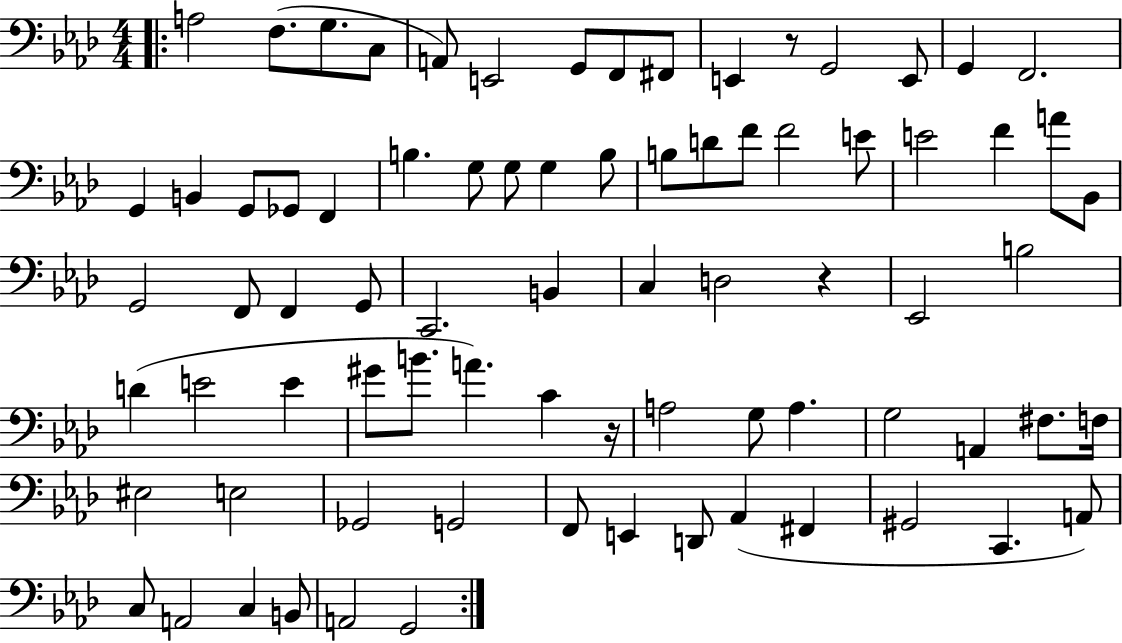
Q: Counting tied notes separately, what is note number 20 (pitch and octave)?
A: B3